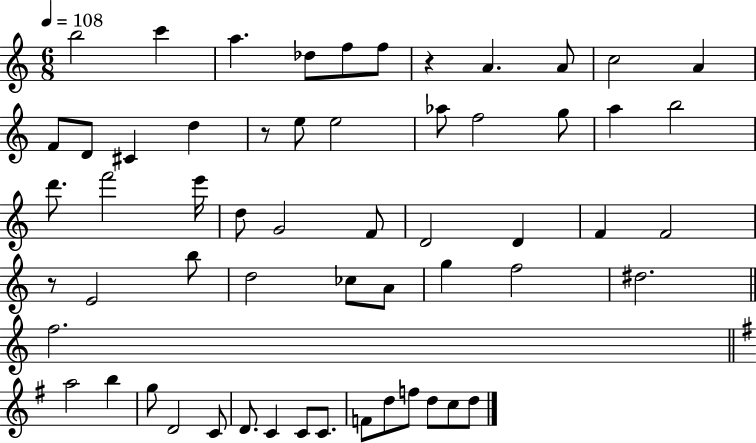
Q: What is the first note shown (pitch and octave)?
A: B5